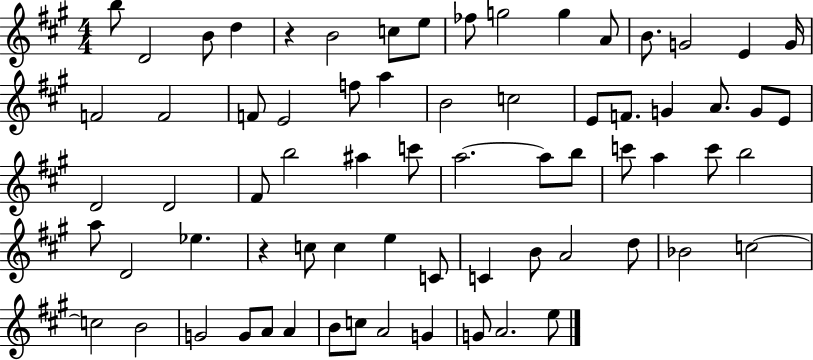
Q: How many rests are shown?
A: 2